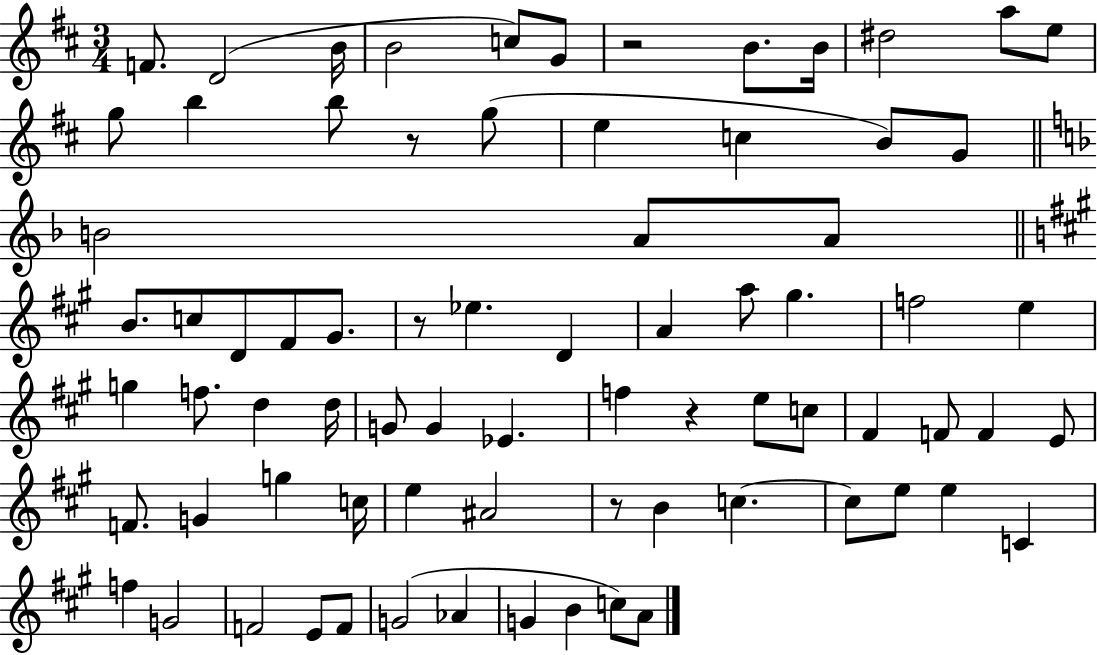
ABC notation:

X:1
T:
M:3/4
L:1/8
K:D
=F3/2 (D4 B/2 | B4 =c) G | z4 B3/2 B/2 | ^d4 a e |
g b2 b z (g | e2 =c2 B) G ||
K:F
=B4 A A ||
K:A
B3/2 =c D F G3/2 | z _e3 D2 | A2 a g3 | =f4 e2 |
=g2 =f3/2 d2 d/2 | =G =G2 _E3 | =f2 z2 e =c | F2 =F =F2 E |
=F3/2 =G2 =g2 =c/2 | e2 ^A4 | z B2 =c3- | =c e e2 =C2 |
=f2 =G4 | =F4 E =F | (=G4 _A2 | =G2 B2 =c) A |]